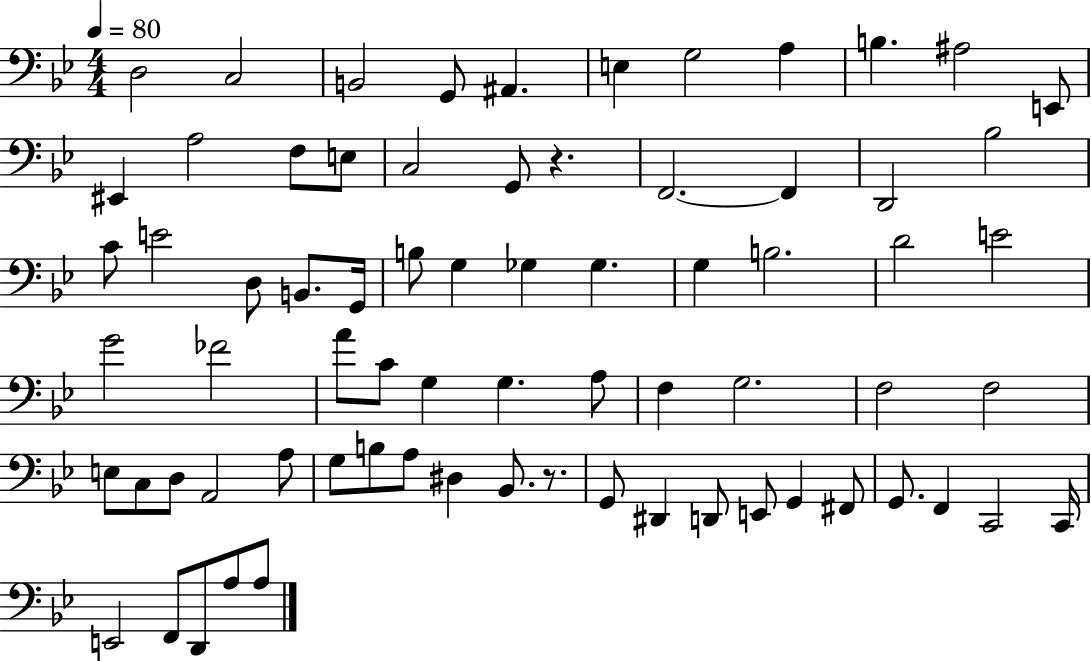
{
  \clef bass
  \numericTimeSignature
  \time 4/4
  \key bes \major
  \tempo 4 = 80
  d2 c2 | b,2 g,8 ais,4. | e4 g2 a4 | b4. ais2 e,8 | \break eis,4 a2 f8 e8 | c2 g,8 r4. | f,2.~ f,4 | d,2 bes2 | \break c'8 e'2 d8 b,8. g,16 | b8 g4 ges4 ges4. | g4 b2. | d'2 e'2 | \break g'2 fes'2 | a'8 c'8 g4 g4. a8 | f4 g2. | f2 f2 | \break e8 c8 d8 a,2 a8 | g8 b8 a8 dis4 bes,8. r8. | g,8 dis,4 d,8 e,8 g,4 fis,8 | g,8. f,4 c,2 c,16 | \break e,2 f,8 d,8 a8 a8 | \bar "|."
}